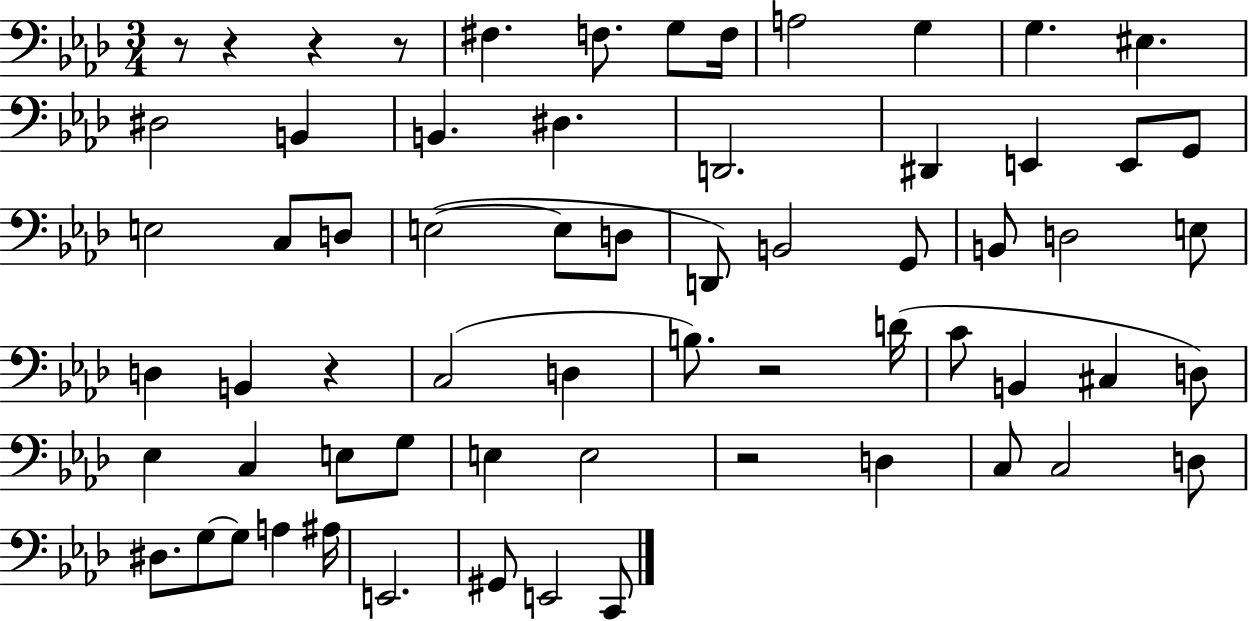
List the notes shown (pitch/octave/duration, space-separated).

R/e R/q R/q R/e F#3/q. F3/e. G3/e F3/s A3/h G3/q G3/q. E#3/q. D#3/h B2/q B2/q. D#3/q. D2/h. D#2/q E2/q E2/e G2/e E3/h C3/e D3/e E3/h E3/e D3/e D2/e B2/h G2/e B2/e D3/h E3/e D3/q B2/q R/q C3/h D3/q B3/e. R/h D4/s C4/e B2/q C#3/q D3/e Eb3/q C3/q E3/e G3/e E3/q E3/h R/h D3/q C3/e C3/h D3/e D#3/e. G3/e G3/e A3/q A#3/s E2/h. G#2/e E2/h C2/e